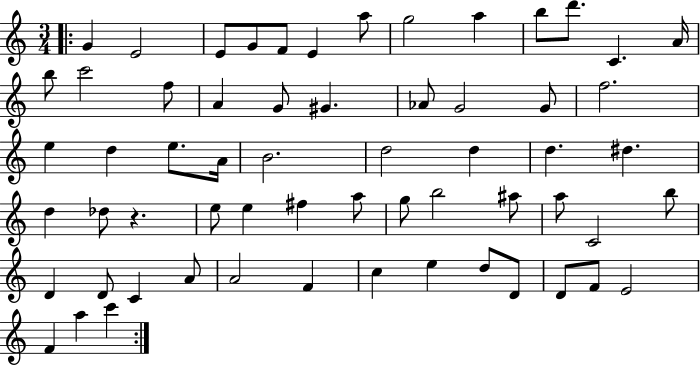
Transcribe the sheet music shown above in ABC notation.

X:1
T:
M:3/4
L:1/8
K:C
|: G2 E4 | E G F E2 a | g4 a2 | b d'3/2 C3 A/2 |
b c'4 f | A2 G ^G3 | _A G4 G | f6 |
e2 d2 e3/2 A/2 | B6 | d4 d2 | d3 ^d3 |
d2 _d z3 | e e2 ^f2 a | g b4 ^a | a C4 b |
D2 D C2 A | A4 F2 | c2 e2 d D | D F E4 |
F2 a2 c'2 :|